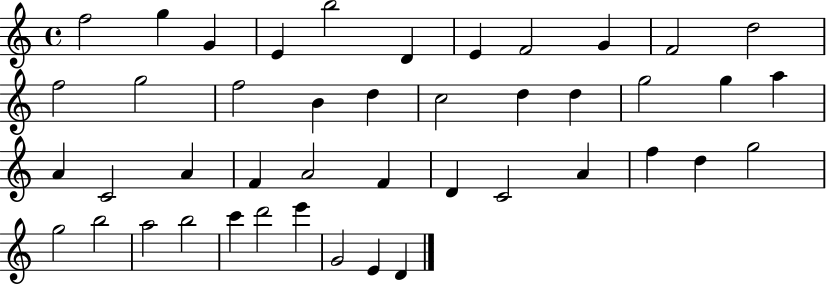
{
  \clef treble
  \time 4/4
  \defaultTimeSignature
  \key c \major
  f''2 g''4 g'4 | e'4 b''2 d'4 | e'4 f'2 g'4 | f'2 d''2 | \break f''2 g''2 | f''2 b'4 d''4 | c''2 d''4 d''4 | g''2 g''4 a''4 | \break a'4 c'2 a'4 | f'4 a'2 f'4 | d'4 c'2 a'4 | f''4 d''4 g''2 | \break g''2 b''2 | a''2 b''2 | c'''4 d'''2 e'''4 | g'2 e'4 d'4 | \break \bar "|."
}